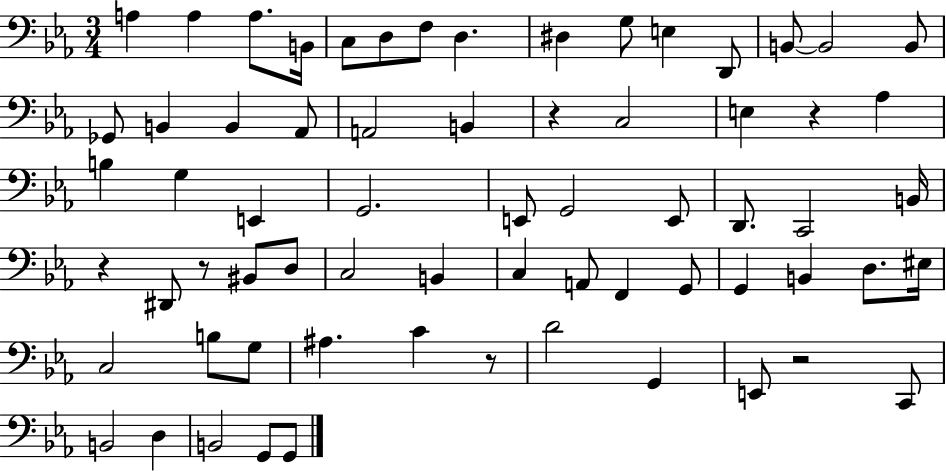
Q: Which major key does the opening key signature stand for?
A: Eb major